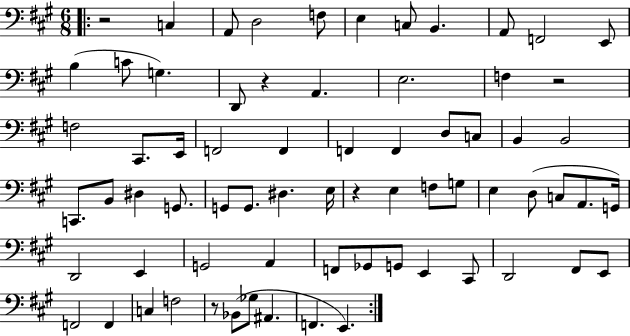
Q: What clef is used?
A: bass